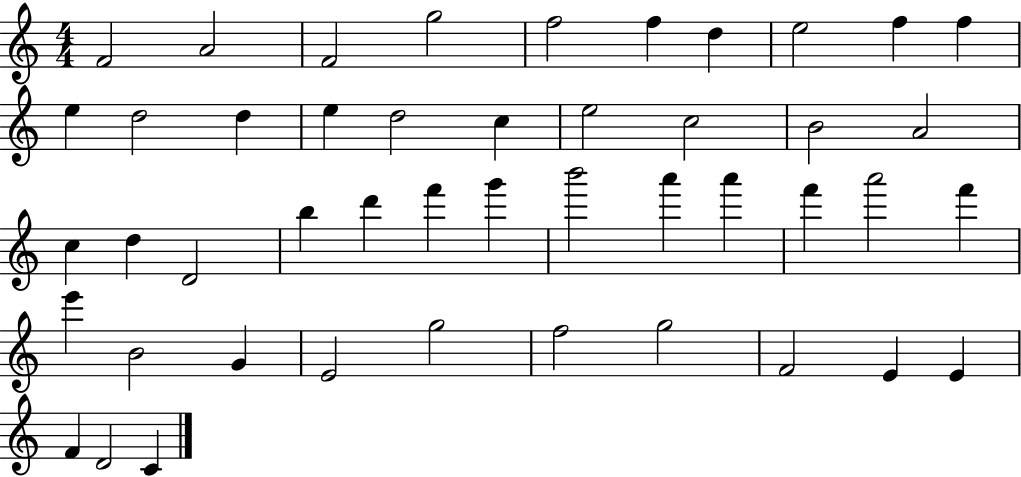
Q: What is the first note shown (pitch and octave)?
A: F4